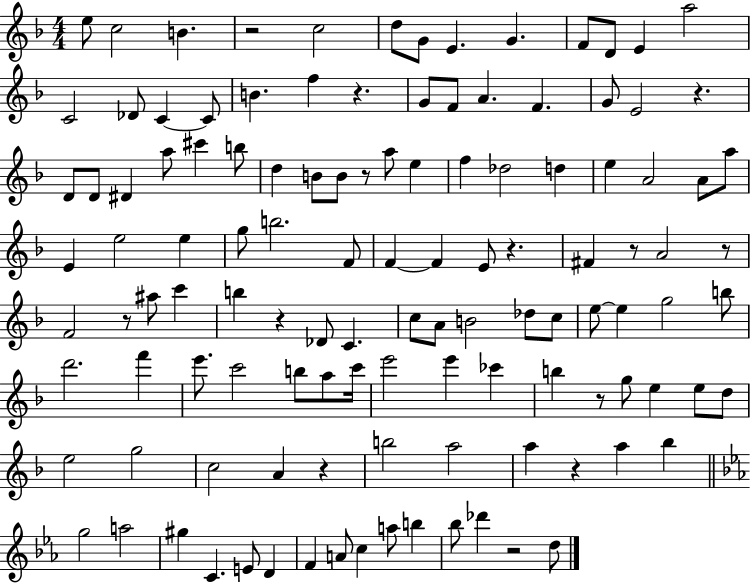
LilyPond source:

{
  \clef treble
  \numericTimeSignature
  \time 4/4
  \key f \major
  e''8 c''2 b'4. | r2 c''2 | d''8 g'8 e'4. g'4. | f'8 d'8 e'4 a''2 | \break c'2 des'8 c'4~ c'8 | b'4. f''4 r4. | g'8 f'8 a'4. f'4. | g'8 e'2 r4. | \break d'8 d'8 dis'4 a''8 cis'''4 b''8 | d''4 b'8 b'8 r8 a''8 e''4 | f''4 des''2 d''4 | e''4 a'2 a'8 a''8 | \break e'4 e''2 e''4 | g''8 b''2. f'8 | f'4~ f'4 e'8 r4. | fis'4 r8 a'2 r8 | \break f'2 r8 ais''8 c'''4 | b''4 r4 des'8 c'4. | c''8 a'8 b'2 des''8 c''8 | e''8~ e''4 g''2 b''8 | \break d'''2. f'''4 | e'''8. c'''2 b''8 a''8 c'''16 | e'''2 e'''4 ces'''4 | b''4 r8 g''8 e''4 e''8 d''8 | \break e''2 g''2 | c''2 a'4 r4 | b''2 a''2 | a''4 r4 a''4 bes''4 | \break \bar "||" \break \key c \minor g''2 a''2 | gis''4 c'4. e'8 d'4 | f'4 a'8 c''4 a''8 b''4 | bes''8 des'''4 r2 d''8 | \break \bar "|."
}